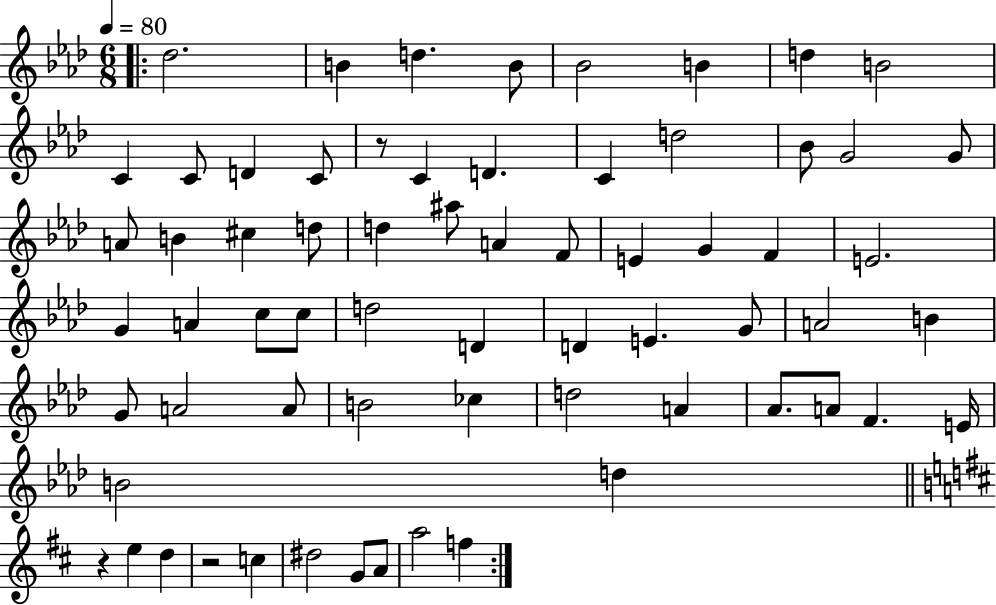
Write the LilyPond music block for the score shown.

{
  \clef treble
  \numericTimeSignature
  \time 6/8
  \key aes \major
  \tempo 4 = 80
  \repeat volta 2 { \bar ".|:" des''2. | b'4 d''4. b'8 | bes'2 b'4 | d''4 b'2 | \break c'4 c'8 d'4 c'8 | r8 c'4 d'4. | c'4 d''2 | bes'8 g'2 g'8 | \break a'8 b'4 cis''4 d''8 | d''4 ais''8 a'4 f'8 | e'4 g'4 f'4 | e'2. | \break g'4 a'4 c''8 c''8 | d''2 d'4 | d'4 e'4. g'8 | a'2 b'4 | \break g'8 a'2 a'8 | b'2 ces''4 | d''2 a'4 | aes'8. a'8 f'4. e'16 | \break b'2 d''4 | \bar "||" \break \key d \major r4 e''4 d''4 | r2 c''4 | dis''2 g'8 a'8 | a''2 f''4 | \break }
}